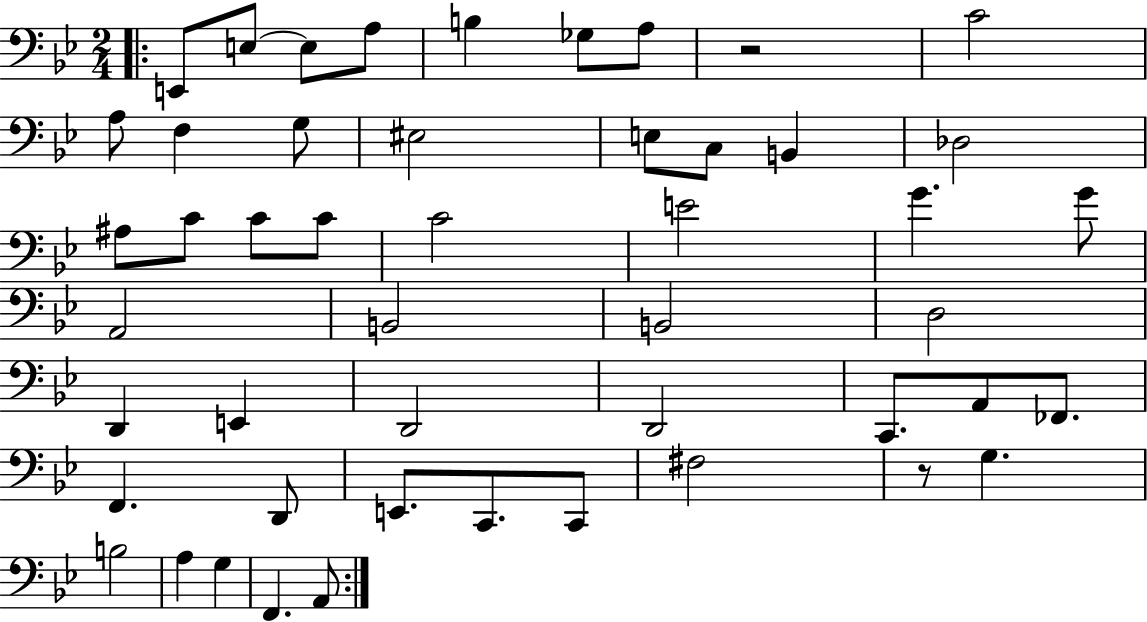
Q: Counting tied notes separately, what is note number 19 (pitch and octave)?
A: C4